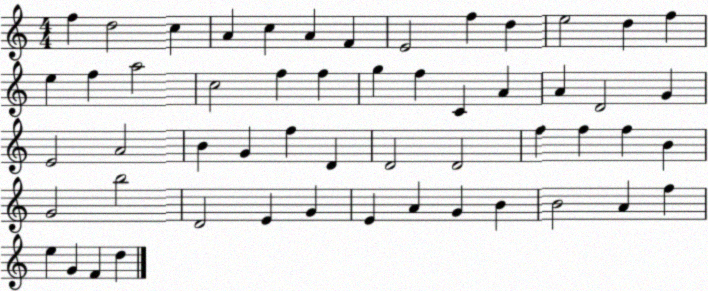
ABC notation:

X:1
T:
M:4/4
L:1/8
K:C
f2 d4 c2 | A2 c2 A2 F2 | E4 f2 d2 | e4 d2 f2 |
e2 f2 a4 | c4 f2 f2 | g2 f2 C2 A2 | A2 D4 G2 |
E4 A4 | B2 G2 f2 D2 | D4 D4 | f2 f2 f2 B2 |
G4 b4 | D4 E2 G2 | E2 A2 G2 B2 | B4 A2 f2 |
e2 G2 F2 d2 |]